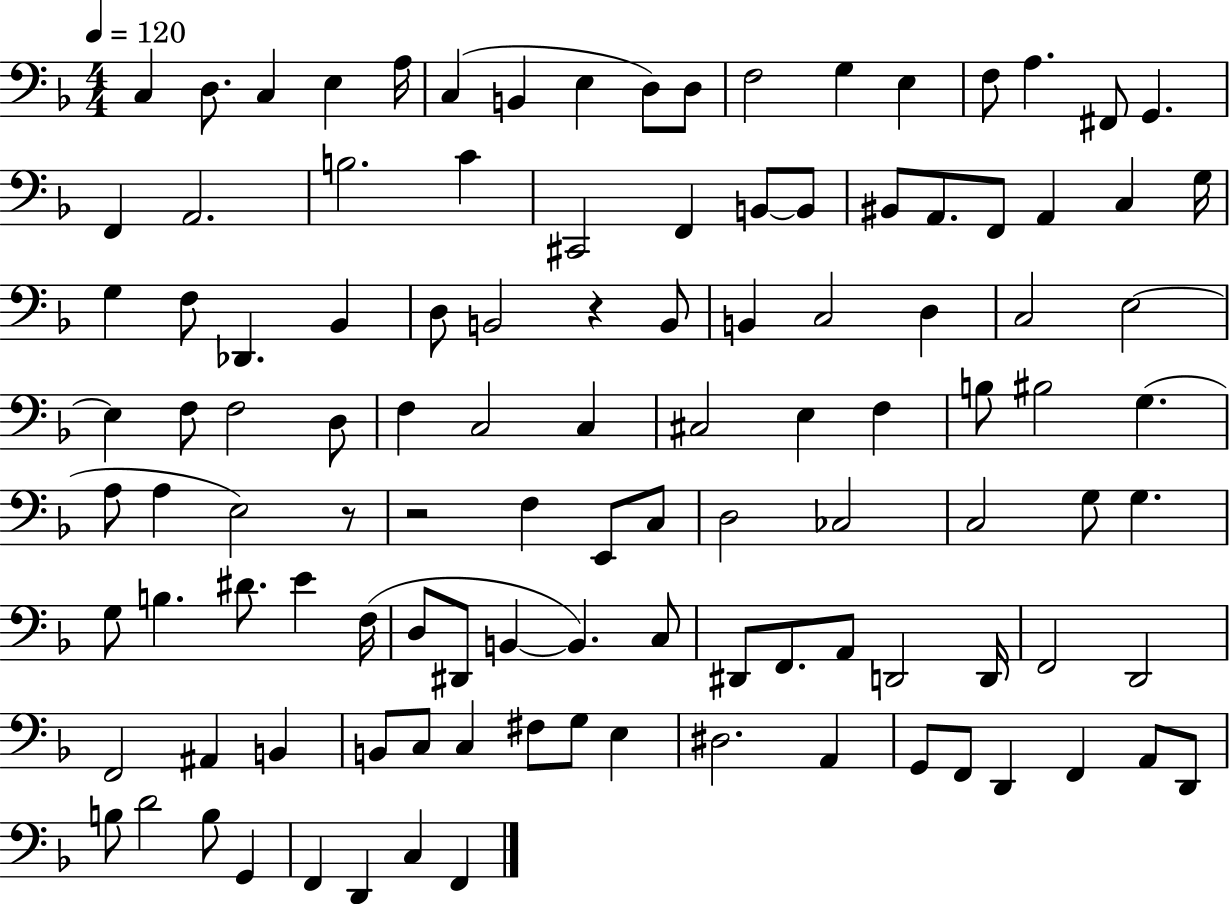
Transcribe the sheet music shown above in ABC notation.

X:1
T:
M:4/4
L:1/8
Q:1/4=120
K:F clef=bass
C,2 D,3/2 C,2 E,2 A,/2 | (C,2 =B,,2 E,2 D,) D, | F,4 G,2 E,2 | F, A,3 ^F,, G,,3 |
F,,2 A,,6 | =B,6 C2 | ^C,,4 F,,2 =B,,- =B,, | ^B,, A,,3/2 F,, A,,2 C,2 G,/2 |
G,2 F, _D,,3 B,,2 | D, =B,,4 z2 =B,, | =B,,2 C,4 D,2 | C,4 E,4- |
E,2 F, F,4 D, | F,2 C,4 C,2 | ^C,4 E,2 F,2 | =B, ^B,4 (G,3 |
A, A,2 E,4) z | z4 F,2 E,, C, | D,4 _C,4 | C,4 G, G,3 |
G, =B,3 ^D3/2 E2 (F,/2 | D, ^D,, =B,,2- =B,,3) C, | ^D,, F,,3/2 A,, =D,,4 =D,,/2 | F,,4 D,,4 |
F,,4 ^A,,2 =B,,2 | =B,, C, C,2 ^F, G, E,2 | ^D,6 A,,2 | G,, F,, D,,2 F,,2 A,, D,, |
=B, D4 =B, G,,2 | F,,2 D,,2 C,2 F,,2 |]